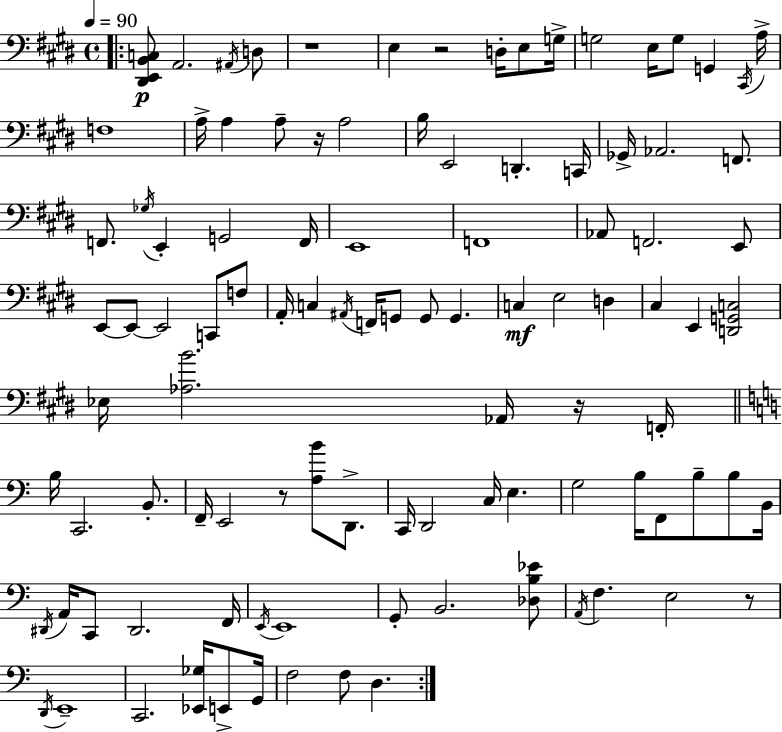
X:1
T:
M:C
L:1/8
Q:1/4=90
K:E clef=bass
|: !p![D,,E,,B,,=C,] A,,6 {/^A,,/2} =D, | z8 | E,2 z4 .=D,/2 E, !accent!=G,/2 | =G,4 E,/2 =G, =G,,2 {/C,,/2} !accent!A,/2 |
=F,8 | !accent!A,/2 A,2 !tenuto!A, z/2 A,4 | B,/2 E,,4 .=D,,3 =C,,/2 | !accent!_G,,/2 _A,,6 =F,,3/2 |
=F,,3/2 {/_G,/2} .E,,2 =G,,4 =F,,/2 | E,,8 | =F,,8 | _A,, =F,,6 E,, |
E,,- E,,- E,,4 =C,, =F, | .A,,/2 =C,2 {/^A,,/2} =F,,/2 =G,, =G,, =G,,3 | !mf!=C,2 E,4 =D,2 | C,2 E,,2 [=D,,=G,,=C,]4 |
_E,/2 [_A,B]6 _A,,/2 z/2 .=F,,/2 ||
K:C clef=bass
B,/2 C,,6 .B,,3/2 | !tenuto!F,,/2 E,,4 z [A,B] !accent!D,,3/2 | C,,/2 D,,4 C,/2 E,3 | G,4 B,/2 F,, !tenuto!B, B, B,,/2 |
{/^D,,/2} A,,/2 C,, ^D,,6 F,,/2 | {/E,,/2} E,,8 | .G,, B,,6 [_D,B,_E] | {/A,,/2} F,3 E,4 z |
{/D,,/2} !tenuto!E,,8 | C,,6 [_E,,_G,]/2 !accent!=E,, =G,,/2 | F,4 F, D,3 :|